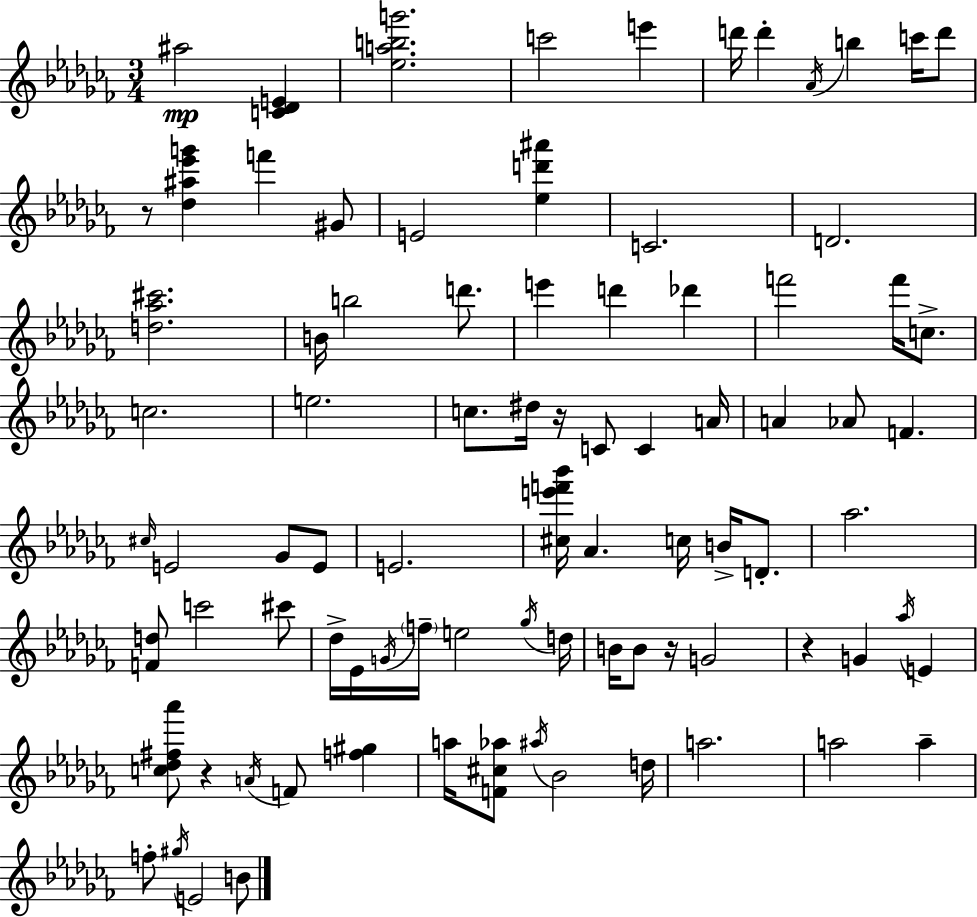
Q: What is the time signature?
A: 3/4